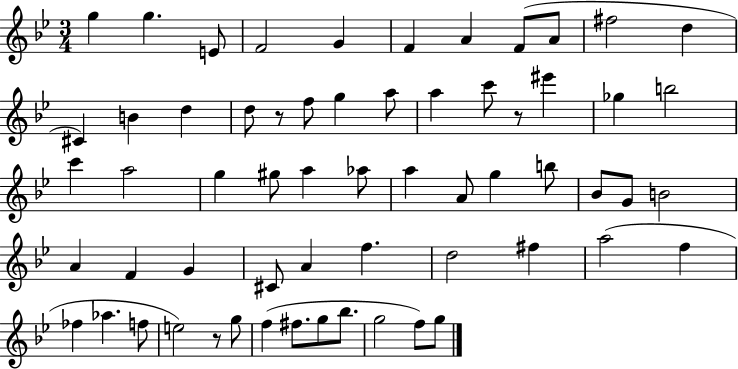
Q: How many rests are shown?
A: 3